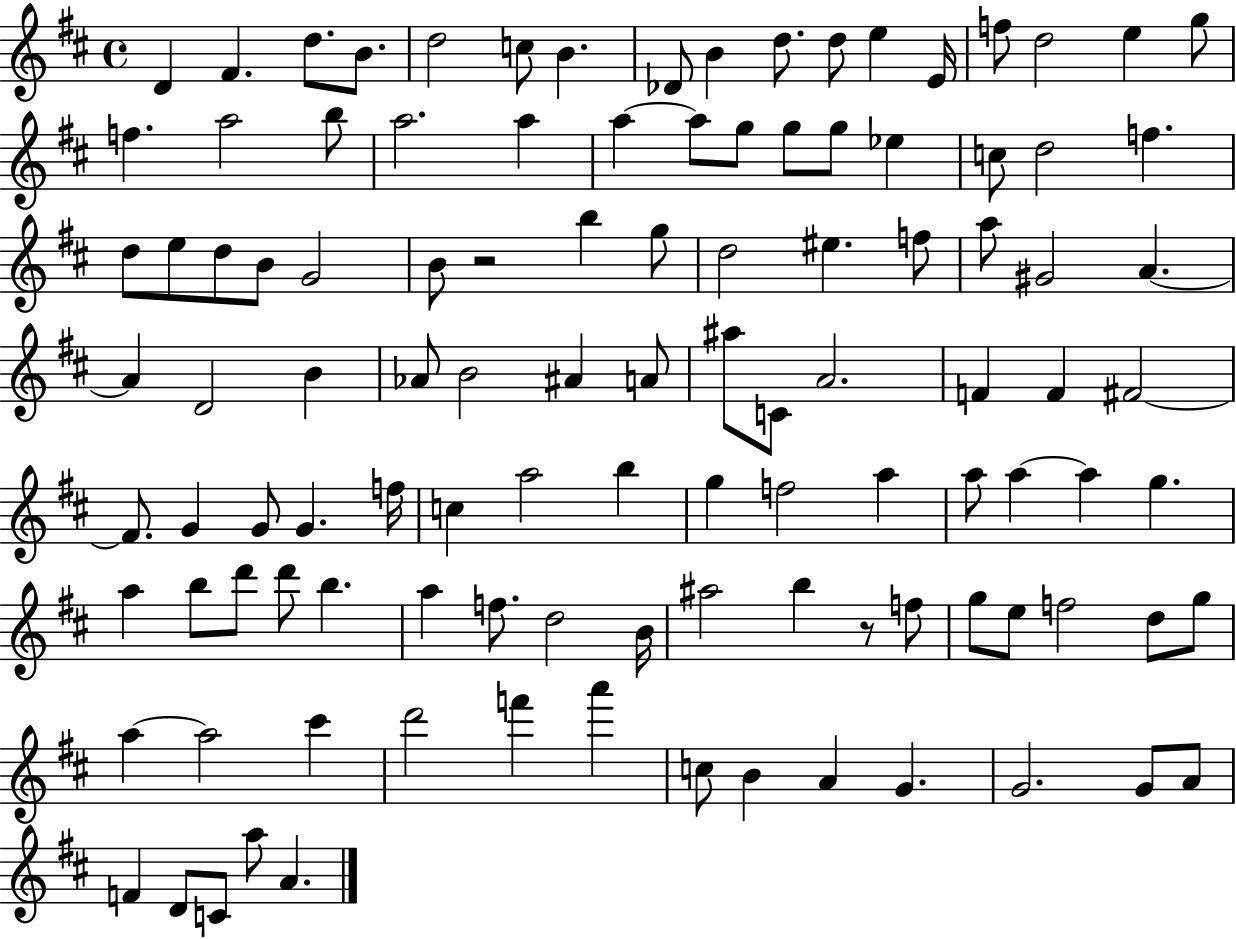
D4/q F#4/q. D5/e. B4/e. D5/h C5/e B4/q. Db4/e B4/q D5/e. D5/e E5/q E4/s F5/e D5/h E5/q G5/e F5/q. A5/h B5/e A5/h. A5/q A5/q A5/e G5/e G5/e G5/e Eb5/q C5/e D5/h F5/q. D5/e E5/e D5/e B4/e G4/h B4/e R/h B5/q G5/e D5/h E#5/q. F5/e A5/e G#4/h A4/q. A4/q D4/h B4/q Ab4/e B4/h A#4/q A4/e A#5/e C4/e A4/h. F4/q F4/q F#4/h F#4/e. G4/q G4/e G4/q. F5/s C5/q A5/h B5/q G5/q F5/h A5/q A5/e A5/q A5/q G5/q. A5/q B5/e D6/e D6/e B5/q. A5/q F5/e. D5/h B4/s A#5/h B5/q R/e F5/e G5/e E5/e F5/h D5/e G5/e A5/q A5/h C#6/q D6/h F6/q A6/q C5/e B4/q A4/q G4/q. G4/h. G4/e A4/e F4/q D4/e C4/e A5/e A4/q.